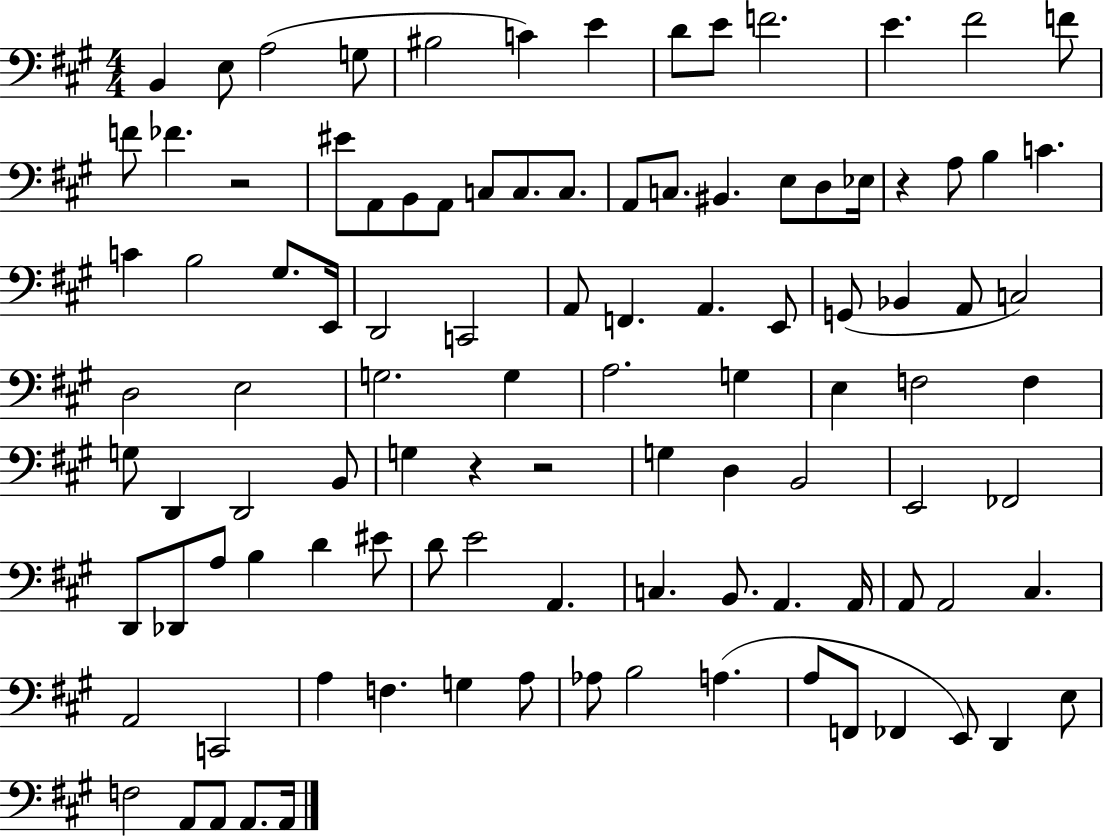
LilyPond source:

{
  \clef bass
  \numericTimeSignature
  \time 4/4
  \key a \major
  b,4 e8 a2( g8 | bis2 c'4) e'4 | d'8 e'8 f'2. | e'4. fis'2 f'8 | \break f'8 fes'4. r2 | eis'8 a,8 b,8 a,8 c8 c8. c8. | a,8 c8. bis,4. e8 d8 ees16 | r4 a8 b4 c'4. | \break c'4 b2 gis8. e,16 | d,2 c,2 | a,8 f,4. a,4. e,8 | g,8( bes,4 a,8 c2) | \break d2 e2 | g2. g4 | a2. g4 | e4 f2 f4 | \break g8 d,4 d,2 b,8 | g4 r4 r2 | g4 d4 b,2 | e,2 fes,2 | \break d,8 des,8 a8 b4 d'4 eis'8 | d'8 e'2 a,4. | c4. b,8. a,4. a,16 | a,8 a,2 cis4. | \break a,2 c,2 | a4 f4. g4 a8 | aes8 b2 a4.( | a8 f,8 fes,4 e,8) d,4 e8 | \break f2 a,8 a,8 a,8. a,16 | \bar "|."
}